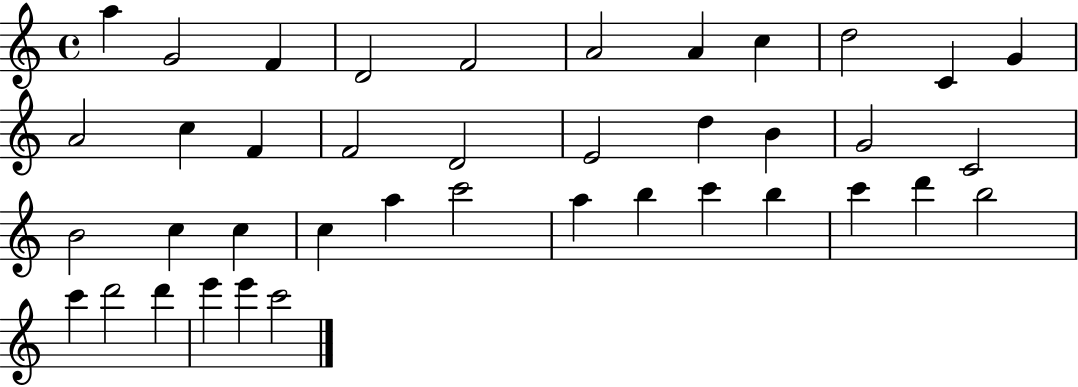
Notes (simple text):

A5/q G4/h F4/q D4/h F4/h A4/h A4/q C5/q D5/h C4/q G4/q A4/h C5/q F4/q F4/h D4/h E4/h D5/q B4/q G4/h C4/h B4/h C5/q C5/q C5/q A5/q C6/h A5/q B5/q C6/q B5/q C6/q D6/q B5/h C6/q D6/h D6/q E6/q E6/q C6/h